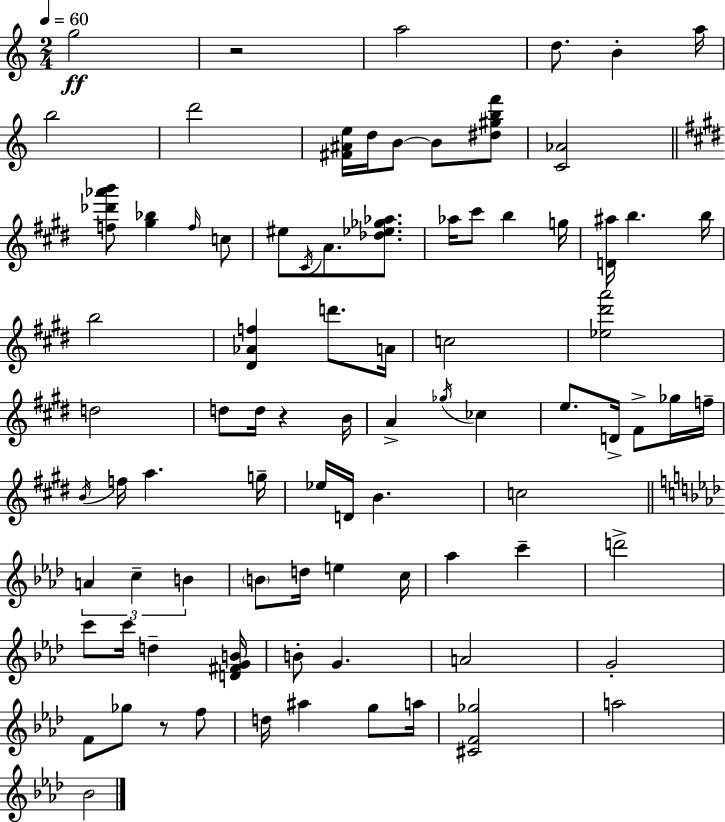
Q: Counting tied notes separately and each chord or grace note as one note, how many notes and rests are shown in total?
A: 85